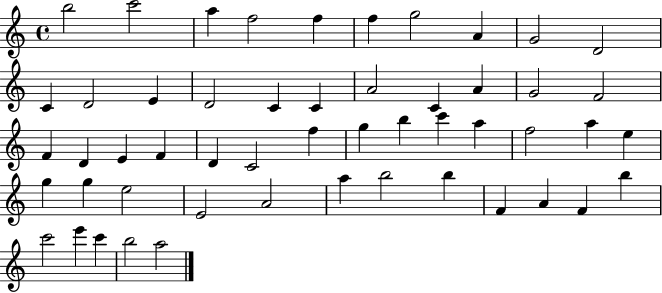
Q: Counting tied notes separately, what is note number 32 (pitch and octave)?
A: A5